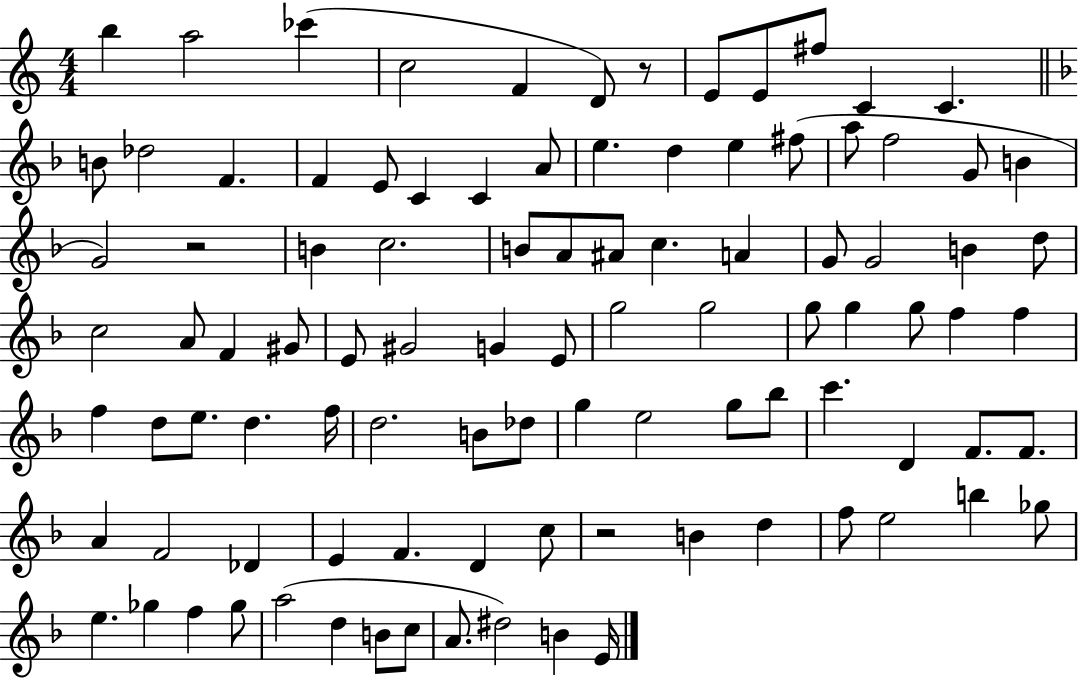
{
  \clef treble
  \numericTimeSignature
  \time 4/4
  \key c \major
  b''4 a''2 ces'''4( | c''2 f'4 d'8) r8 | e'8 e'8 fis''8 c'4 c'4. | \bar "||" \break \key f \major b'8 des''2 f'4. | f'4 e'8 c'4 c'4 a'8 | e''4. d''4 e''4 fis''8( | a''8 f''2 g'8 b'4 | \break g'2) r2 | b'4 c''2. | b'8 a'8 ais'8 c''4. a'4 | g'8 g'2 b'4 d''8 | \break c''2 a'8 f'4 gis'8 | e'8 gis'2 g'4 e'8 | g''2 g''2 | g''8 g''4 g''8 f''4 f''4 | \break f''4 d''8 e''8. d''4. f''16 | d''2. b'8 des''8 | g''4 e''2 g''8 bes''8 | c'''4. d'4 f'8. f'8. | \break a'4 f'2 des'4 | e'4 f'4. d'4 c''8 | r2 b'4 d''4 | f''8 e''2 b''4 ges''8 | \break e''4. ges''4 f''4 ges''8 | a''2( d''4 b'8 c''8 | a'8. dis''2) b'4 e'16 | \bar "|."
}